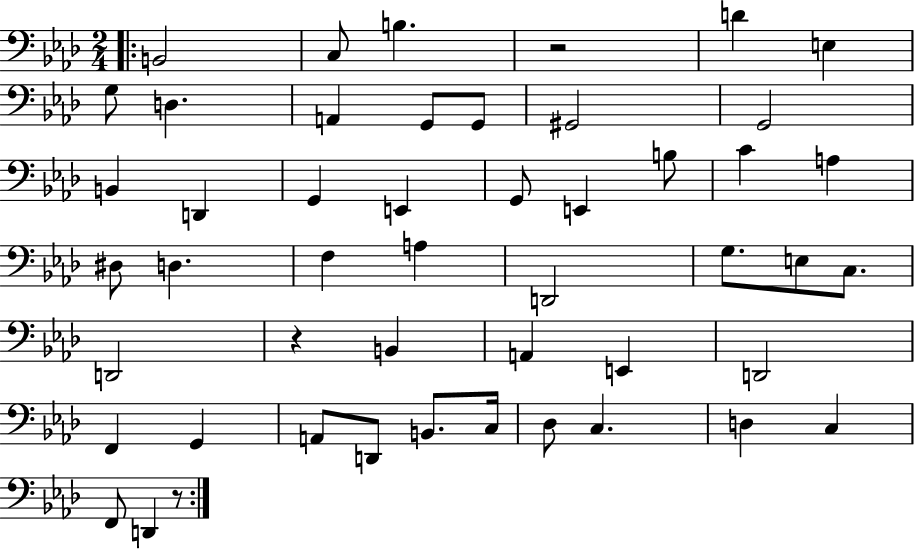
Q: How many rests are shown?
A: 3